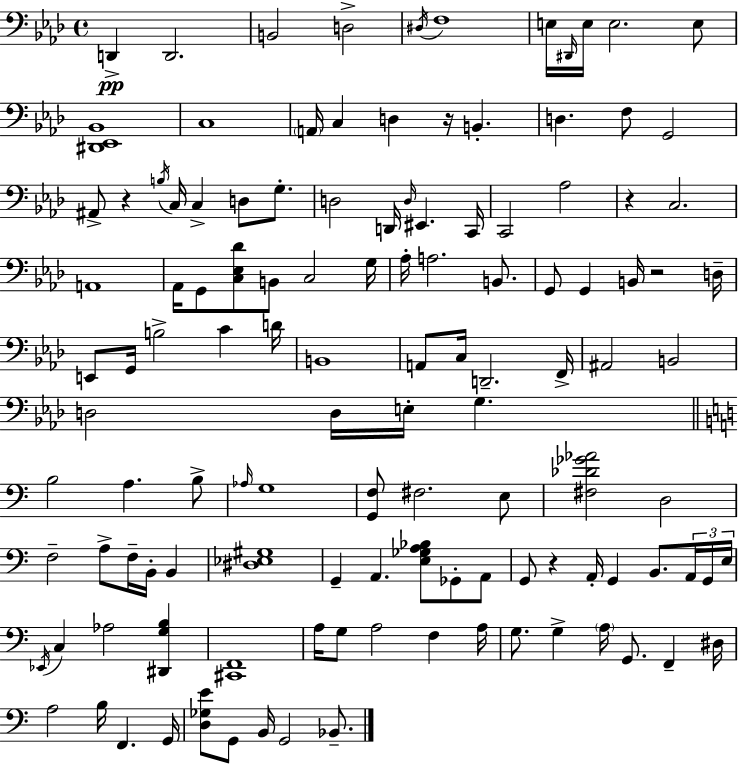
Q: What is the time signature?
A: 4/4